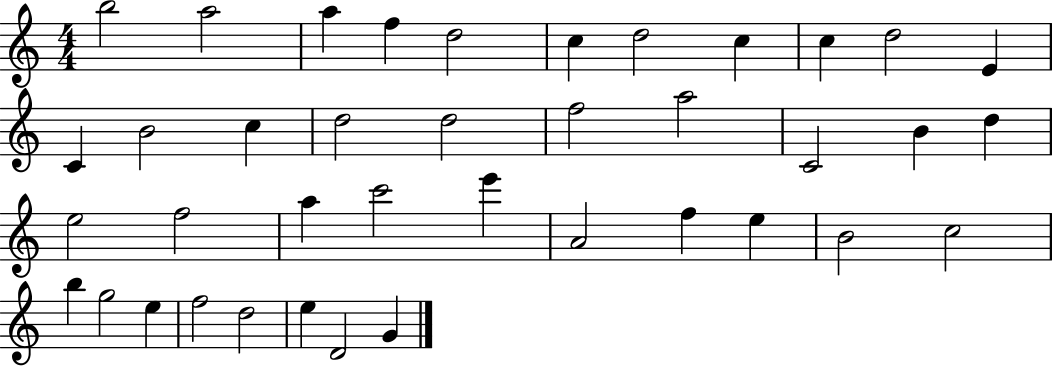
{
  \clef treble
  \numericTimeSignature
  \time 4/4
  \key c \major
  b''2 a''2 | a''4 f''4 d''2 | c''4 d''2 c''4 | c''4 d''2 e'4 | \break c'4 b'2 c''4 | d''2 d''2 | f''2 a''2 | c'2 b'4 d''4 | \break e''2 f''2 | a''4 c'''2 e'''4 | a'2 f''4 e''4 | b'2 c''2 | \break b''4 g''2 e''4 | f''2 d''2 | e''4 d'2 g'4 | \bar "|."
}